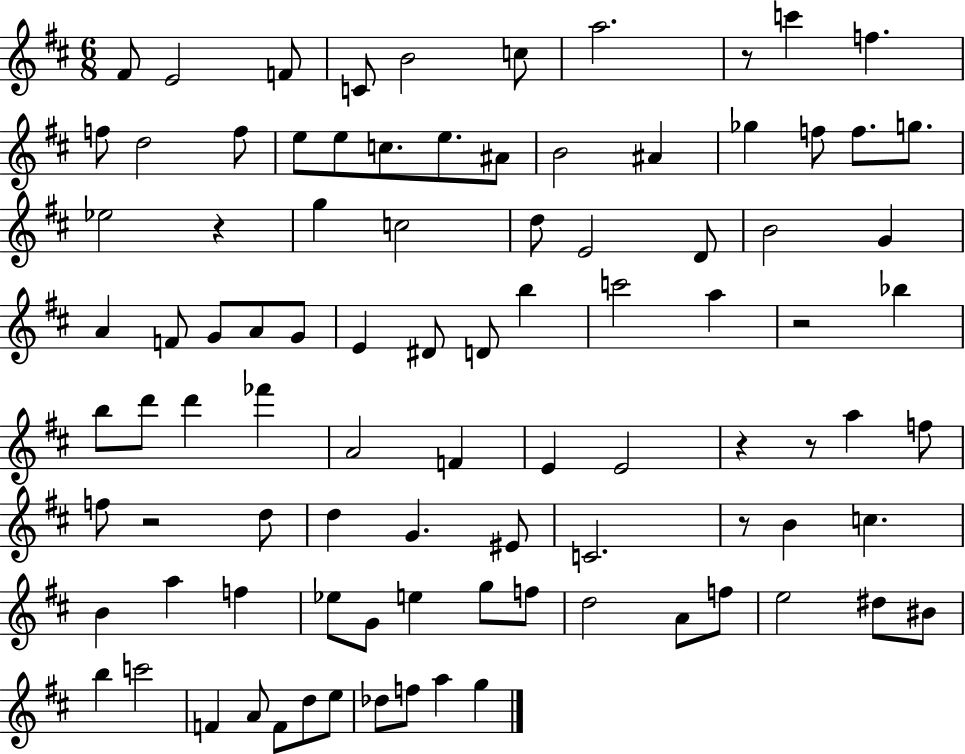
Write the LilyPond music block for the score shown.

{
  \clef treble
  \numericTimeSignature
  \time 6/8
  \key d \major
  fis'8 e'2 f'8 | c'8 b'2 c''8 | a''2. | r8 c'''4 f''4. | \break f''8 d''2 f''8 | e''8 e''8 c''8. e''8. ais'8 | b'2 ais'4 | ges''4 f''8 f''8. g''8. | \break ees''2 r4 | g''4 c''2 | d''8 e'2 d'8 | b'2 g'4 | \break a'4 f'8 g'8 a'8 g'8 | e'4 dis'8 d'8 b''4 | c'''2 a''4 | r2 bes''4 | \break b''8 d'''8 d'''4 fes'''4 | a'2 f'4 | e'4 e'2 | r4 r8 a''4 f''8 | \break f''8 r2 d''8 | d''4 g'4. eis'8 | c'2. | r8 b'4 c''4. | \break b'4 a''4 f''4 | ees''8 g'8 e''4 g''8 f''8 | d''2 a'8 f''8 | e''2 dis''8 bis'8 | \break b''4 c'''2 | f'4 a'8 f'8 d''8 e''8 | des''8 f''8 a''4 g''4 | \bar "|."
}